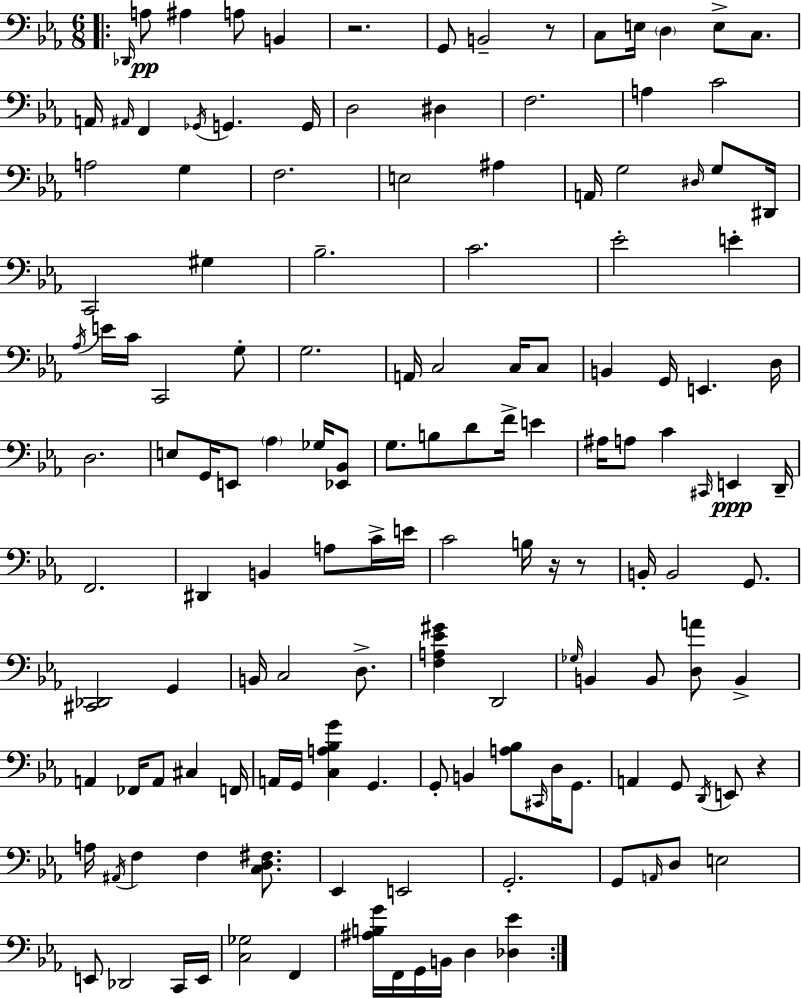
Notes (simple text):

{Db2/s} A3/e A#3/q A3/e B2/q R/h. G2/e B2/h R/e C3/e E3/s D3/q E3/e C3/e. A2/s {A#2/s} F2/q {Gb2/s} G2/q. G2/s D3/h D#3/q F3/h. A3/q C4/h A3/h G3/q F3/h. E3/h A#3/q A2/s G3/h {D#3/s} G3/e D#2/s C2/h G#3/q Bb3/h. C4/h. Eb4/h E4/q {Ab3/s} E4/s C4/s C2/h G3/e G3/h. A2/s C3/h C3/s C3/e B2/q G2/s E2/q. D3/s D3/h. E3/e G2/s E2/e Ab3/q Gb3/s [Eb2,Bb2]/e G3/e. B3/e D4/e F4/s E4/q A#3/s A3/e C4/q {C#2/s} E2/q D2/s F2/h. D#2/q B2/q A3/e C4/s E4/s C4/h B3/s R/s R/e B2/s B2/h G2/e. [C#2,Db2]/h G2/q B2/s C3/h D3/e. [F3,A3,Eb4,G#4]/q D2/h {Gb3/s} B2/q B2/e [D3,A4]/e B2/q A2/q Fb2/s A2/e C#3/q F2/s A2/s G2/s [C3,A3,Bb3,G4]/q G2/q. G2/e B2/q [A3,Bb3]/e {C#2/s} D3/s G2/e. A2/q G2/e {D2/s} E2/e R/q A3/s {A#2/s} F3/q F3/q [C3,D3,F#3]/e. Eb2/q E2/h G2/h. G2/e {A2/s} D3/e E3/h E2/e Db2/h C2/s E2/s [C3,Gb3]/h F2/q [A#3,B3,G4]/s F2/s G2/s B2/s D3/q [Db3,Eb4]/q